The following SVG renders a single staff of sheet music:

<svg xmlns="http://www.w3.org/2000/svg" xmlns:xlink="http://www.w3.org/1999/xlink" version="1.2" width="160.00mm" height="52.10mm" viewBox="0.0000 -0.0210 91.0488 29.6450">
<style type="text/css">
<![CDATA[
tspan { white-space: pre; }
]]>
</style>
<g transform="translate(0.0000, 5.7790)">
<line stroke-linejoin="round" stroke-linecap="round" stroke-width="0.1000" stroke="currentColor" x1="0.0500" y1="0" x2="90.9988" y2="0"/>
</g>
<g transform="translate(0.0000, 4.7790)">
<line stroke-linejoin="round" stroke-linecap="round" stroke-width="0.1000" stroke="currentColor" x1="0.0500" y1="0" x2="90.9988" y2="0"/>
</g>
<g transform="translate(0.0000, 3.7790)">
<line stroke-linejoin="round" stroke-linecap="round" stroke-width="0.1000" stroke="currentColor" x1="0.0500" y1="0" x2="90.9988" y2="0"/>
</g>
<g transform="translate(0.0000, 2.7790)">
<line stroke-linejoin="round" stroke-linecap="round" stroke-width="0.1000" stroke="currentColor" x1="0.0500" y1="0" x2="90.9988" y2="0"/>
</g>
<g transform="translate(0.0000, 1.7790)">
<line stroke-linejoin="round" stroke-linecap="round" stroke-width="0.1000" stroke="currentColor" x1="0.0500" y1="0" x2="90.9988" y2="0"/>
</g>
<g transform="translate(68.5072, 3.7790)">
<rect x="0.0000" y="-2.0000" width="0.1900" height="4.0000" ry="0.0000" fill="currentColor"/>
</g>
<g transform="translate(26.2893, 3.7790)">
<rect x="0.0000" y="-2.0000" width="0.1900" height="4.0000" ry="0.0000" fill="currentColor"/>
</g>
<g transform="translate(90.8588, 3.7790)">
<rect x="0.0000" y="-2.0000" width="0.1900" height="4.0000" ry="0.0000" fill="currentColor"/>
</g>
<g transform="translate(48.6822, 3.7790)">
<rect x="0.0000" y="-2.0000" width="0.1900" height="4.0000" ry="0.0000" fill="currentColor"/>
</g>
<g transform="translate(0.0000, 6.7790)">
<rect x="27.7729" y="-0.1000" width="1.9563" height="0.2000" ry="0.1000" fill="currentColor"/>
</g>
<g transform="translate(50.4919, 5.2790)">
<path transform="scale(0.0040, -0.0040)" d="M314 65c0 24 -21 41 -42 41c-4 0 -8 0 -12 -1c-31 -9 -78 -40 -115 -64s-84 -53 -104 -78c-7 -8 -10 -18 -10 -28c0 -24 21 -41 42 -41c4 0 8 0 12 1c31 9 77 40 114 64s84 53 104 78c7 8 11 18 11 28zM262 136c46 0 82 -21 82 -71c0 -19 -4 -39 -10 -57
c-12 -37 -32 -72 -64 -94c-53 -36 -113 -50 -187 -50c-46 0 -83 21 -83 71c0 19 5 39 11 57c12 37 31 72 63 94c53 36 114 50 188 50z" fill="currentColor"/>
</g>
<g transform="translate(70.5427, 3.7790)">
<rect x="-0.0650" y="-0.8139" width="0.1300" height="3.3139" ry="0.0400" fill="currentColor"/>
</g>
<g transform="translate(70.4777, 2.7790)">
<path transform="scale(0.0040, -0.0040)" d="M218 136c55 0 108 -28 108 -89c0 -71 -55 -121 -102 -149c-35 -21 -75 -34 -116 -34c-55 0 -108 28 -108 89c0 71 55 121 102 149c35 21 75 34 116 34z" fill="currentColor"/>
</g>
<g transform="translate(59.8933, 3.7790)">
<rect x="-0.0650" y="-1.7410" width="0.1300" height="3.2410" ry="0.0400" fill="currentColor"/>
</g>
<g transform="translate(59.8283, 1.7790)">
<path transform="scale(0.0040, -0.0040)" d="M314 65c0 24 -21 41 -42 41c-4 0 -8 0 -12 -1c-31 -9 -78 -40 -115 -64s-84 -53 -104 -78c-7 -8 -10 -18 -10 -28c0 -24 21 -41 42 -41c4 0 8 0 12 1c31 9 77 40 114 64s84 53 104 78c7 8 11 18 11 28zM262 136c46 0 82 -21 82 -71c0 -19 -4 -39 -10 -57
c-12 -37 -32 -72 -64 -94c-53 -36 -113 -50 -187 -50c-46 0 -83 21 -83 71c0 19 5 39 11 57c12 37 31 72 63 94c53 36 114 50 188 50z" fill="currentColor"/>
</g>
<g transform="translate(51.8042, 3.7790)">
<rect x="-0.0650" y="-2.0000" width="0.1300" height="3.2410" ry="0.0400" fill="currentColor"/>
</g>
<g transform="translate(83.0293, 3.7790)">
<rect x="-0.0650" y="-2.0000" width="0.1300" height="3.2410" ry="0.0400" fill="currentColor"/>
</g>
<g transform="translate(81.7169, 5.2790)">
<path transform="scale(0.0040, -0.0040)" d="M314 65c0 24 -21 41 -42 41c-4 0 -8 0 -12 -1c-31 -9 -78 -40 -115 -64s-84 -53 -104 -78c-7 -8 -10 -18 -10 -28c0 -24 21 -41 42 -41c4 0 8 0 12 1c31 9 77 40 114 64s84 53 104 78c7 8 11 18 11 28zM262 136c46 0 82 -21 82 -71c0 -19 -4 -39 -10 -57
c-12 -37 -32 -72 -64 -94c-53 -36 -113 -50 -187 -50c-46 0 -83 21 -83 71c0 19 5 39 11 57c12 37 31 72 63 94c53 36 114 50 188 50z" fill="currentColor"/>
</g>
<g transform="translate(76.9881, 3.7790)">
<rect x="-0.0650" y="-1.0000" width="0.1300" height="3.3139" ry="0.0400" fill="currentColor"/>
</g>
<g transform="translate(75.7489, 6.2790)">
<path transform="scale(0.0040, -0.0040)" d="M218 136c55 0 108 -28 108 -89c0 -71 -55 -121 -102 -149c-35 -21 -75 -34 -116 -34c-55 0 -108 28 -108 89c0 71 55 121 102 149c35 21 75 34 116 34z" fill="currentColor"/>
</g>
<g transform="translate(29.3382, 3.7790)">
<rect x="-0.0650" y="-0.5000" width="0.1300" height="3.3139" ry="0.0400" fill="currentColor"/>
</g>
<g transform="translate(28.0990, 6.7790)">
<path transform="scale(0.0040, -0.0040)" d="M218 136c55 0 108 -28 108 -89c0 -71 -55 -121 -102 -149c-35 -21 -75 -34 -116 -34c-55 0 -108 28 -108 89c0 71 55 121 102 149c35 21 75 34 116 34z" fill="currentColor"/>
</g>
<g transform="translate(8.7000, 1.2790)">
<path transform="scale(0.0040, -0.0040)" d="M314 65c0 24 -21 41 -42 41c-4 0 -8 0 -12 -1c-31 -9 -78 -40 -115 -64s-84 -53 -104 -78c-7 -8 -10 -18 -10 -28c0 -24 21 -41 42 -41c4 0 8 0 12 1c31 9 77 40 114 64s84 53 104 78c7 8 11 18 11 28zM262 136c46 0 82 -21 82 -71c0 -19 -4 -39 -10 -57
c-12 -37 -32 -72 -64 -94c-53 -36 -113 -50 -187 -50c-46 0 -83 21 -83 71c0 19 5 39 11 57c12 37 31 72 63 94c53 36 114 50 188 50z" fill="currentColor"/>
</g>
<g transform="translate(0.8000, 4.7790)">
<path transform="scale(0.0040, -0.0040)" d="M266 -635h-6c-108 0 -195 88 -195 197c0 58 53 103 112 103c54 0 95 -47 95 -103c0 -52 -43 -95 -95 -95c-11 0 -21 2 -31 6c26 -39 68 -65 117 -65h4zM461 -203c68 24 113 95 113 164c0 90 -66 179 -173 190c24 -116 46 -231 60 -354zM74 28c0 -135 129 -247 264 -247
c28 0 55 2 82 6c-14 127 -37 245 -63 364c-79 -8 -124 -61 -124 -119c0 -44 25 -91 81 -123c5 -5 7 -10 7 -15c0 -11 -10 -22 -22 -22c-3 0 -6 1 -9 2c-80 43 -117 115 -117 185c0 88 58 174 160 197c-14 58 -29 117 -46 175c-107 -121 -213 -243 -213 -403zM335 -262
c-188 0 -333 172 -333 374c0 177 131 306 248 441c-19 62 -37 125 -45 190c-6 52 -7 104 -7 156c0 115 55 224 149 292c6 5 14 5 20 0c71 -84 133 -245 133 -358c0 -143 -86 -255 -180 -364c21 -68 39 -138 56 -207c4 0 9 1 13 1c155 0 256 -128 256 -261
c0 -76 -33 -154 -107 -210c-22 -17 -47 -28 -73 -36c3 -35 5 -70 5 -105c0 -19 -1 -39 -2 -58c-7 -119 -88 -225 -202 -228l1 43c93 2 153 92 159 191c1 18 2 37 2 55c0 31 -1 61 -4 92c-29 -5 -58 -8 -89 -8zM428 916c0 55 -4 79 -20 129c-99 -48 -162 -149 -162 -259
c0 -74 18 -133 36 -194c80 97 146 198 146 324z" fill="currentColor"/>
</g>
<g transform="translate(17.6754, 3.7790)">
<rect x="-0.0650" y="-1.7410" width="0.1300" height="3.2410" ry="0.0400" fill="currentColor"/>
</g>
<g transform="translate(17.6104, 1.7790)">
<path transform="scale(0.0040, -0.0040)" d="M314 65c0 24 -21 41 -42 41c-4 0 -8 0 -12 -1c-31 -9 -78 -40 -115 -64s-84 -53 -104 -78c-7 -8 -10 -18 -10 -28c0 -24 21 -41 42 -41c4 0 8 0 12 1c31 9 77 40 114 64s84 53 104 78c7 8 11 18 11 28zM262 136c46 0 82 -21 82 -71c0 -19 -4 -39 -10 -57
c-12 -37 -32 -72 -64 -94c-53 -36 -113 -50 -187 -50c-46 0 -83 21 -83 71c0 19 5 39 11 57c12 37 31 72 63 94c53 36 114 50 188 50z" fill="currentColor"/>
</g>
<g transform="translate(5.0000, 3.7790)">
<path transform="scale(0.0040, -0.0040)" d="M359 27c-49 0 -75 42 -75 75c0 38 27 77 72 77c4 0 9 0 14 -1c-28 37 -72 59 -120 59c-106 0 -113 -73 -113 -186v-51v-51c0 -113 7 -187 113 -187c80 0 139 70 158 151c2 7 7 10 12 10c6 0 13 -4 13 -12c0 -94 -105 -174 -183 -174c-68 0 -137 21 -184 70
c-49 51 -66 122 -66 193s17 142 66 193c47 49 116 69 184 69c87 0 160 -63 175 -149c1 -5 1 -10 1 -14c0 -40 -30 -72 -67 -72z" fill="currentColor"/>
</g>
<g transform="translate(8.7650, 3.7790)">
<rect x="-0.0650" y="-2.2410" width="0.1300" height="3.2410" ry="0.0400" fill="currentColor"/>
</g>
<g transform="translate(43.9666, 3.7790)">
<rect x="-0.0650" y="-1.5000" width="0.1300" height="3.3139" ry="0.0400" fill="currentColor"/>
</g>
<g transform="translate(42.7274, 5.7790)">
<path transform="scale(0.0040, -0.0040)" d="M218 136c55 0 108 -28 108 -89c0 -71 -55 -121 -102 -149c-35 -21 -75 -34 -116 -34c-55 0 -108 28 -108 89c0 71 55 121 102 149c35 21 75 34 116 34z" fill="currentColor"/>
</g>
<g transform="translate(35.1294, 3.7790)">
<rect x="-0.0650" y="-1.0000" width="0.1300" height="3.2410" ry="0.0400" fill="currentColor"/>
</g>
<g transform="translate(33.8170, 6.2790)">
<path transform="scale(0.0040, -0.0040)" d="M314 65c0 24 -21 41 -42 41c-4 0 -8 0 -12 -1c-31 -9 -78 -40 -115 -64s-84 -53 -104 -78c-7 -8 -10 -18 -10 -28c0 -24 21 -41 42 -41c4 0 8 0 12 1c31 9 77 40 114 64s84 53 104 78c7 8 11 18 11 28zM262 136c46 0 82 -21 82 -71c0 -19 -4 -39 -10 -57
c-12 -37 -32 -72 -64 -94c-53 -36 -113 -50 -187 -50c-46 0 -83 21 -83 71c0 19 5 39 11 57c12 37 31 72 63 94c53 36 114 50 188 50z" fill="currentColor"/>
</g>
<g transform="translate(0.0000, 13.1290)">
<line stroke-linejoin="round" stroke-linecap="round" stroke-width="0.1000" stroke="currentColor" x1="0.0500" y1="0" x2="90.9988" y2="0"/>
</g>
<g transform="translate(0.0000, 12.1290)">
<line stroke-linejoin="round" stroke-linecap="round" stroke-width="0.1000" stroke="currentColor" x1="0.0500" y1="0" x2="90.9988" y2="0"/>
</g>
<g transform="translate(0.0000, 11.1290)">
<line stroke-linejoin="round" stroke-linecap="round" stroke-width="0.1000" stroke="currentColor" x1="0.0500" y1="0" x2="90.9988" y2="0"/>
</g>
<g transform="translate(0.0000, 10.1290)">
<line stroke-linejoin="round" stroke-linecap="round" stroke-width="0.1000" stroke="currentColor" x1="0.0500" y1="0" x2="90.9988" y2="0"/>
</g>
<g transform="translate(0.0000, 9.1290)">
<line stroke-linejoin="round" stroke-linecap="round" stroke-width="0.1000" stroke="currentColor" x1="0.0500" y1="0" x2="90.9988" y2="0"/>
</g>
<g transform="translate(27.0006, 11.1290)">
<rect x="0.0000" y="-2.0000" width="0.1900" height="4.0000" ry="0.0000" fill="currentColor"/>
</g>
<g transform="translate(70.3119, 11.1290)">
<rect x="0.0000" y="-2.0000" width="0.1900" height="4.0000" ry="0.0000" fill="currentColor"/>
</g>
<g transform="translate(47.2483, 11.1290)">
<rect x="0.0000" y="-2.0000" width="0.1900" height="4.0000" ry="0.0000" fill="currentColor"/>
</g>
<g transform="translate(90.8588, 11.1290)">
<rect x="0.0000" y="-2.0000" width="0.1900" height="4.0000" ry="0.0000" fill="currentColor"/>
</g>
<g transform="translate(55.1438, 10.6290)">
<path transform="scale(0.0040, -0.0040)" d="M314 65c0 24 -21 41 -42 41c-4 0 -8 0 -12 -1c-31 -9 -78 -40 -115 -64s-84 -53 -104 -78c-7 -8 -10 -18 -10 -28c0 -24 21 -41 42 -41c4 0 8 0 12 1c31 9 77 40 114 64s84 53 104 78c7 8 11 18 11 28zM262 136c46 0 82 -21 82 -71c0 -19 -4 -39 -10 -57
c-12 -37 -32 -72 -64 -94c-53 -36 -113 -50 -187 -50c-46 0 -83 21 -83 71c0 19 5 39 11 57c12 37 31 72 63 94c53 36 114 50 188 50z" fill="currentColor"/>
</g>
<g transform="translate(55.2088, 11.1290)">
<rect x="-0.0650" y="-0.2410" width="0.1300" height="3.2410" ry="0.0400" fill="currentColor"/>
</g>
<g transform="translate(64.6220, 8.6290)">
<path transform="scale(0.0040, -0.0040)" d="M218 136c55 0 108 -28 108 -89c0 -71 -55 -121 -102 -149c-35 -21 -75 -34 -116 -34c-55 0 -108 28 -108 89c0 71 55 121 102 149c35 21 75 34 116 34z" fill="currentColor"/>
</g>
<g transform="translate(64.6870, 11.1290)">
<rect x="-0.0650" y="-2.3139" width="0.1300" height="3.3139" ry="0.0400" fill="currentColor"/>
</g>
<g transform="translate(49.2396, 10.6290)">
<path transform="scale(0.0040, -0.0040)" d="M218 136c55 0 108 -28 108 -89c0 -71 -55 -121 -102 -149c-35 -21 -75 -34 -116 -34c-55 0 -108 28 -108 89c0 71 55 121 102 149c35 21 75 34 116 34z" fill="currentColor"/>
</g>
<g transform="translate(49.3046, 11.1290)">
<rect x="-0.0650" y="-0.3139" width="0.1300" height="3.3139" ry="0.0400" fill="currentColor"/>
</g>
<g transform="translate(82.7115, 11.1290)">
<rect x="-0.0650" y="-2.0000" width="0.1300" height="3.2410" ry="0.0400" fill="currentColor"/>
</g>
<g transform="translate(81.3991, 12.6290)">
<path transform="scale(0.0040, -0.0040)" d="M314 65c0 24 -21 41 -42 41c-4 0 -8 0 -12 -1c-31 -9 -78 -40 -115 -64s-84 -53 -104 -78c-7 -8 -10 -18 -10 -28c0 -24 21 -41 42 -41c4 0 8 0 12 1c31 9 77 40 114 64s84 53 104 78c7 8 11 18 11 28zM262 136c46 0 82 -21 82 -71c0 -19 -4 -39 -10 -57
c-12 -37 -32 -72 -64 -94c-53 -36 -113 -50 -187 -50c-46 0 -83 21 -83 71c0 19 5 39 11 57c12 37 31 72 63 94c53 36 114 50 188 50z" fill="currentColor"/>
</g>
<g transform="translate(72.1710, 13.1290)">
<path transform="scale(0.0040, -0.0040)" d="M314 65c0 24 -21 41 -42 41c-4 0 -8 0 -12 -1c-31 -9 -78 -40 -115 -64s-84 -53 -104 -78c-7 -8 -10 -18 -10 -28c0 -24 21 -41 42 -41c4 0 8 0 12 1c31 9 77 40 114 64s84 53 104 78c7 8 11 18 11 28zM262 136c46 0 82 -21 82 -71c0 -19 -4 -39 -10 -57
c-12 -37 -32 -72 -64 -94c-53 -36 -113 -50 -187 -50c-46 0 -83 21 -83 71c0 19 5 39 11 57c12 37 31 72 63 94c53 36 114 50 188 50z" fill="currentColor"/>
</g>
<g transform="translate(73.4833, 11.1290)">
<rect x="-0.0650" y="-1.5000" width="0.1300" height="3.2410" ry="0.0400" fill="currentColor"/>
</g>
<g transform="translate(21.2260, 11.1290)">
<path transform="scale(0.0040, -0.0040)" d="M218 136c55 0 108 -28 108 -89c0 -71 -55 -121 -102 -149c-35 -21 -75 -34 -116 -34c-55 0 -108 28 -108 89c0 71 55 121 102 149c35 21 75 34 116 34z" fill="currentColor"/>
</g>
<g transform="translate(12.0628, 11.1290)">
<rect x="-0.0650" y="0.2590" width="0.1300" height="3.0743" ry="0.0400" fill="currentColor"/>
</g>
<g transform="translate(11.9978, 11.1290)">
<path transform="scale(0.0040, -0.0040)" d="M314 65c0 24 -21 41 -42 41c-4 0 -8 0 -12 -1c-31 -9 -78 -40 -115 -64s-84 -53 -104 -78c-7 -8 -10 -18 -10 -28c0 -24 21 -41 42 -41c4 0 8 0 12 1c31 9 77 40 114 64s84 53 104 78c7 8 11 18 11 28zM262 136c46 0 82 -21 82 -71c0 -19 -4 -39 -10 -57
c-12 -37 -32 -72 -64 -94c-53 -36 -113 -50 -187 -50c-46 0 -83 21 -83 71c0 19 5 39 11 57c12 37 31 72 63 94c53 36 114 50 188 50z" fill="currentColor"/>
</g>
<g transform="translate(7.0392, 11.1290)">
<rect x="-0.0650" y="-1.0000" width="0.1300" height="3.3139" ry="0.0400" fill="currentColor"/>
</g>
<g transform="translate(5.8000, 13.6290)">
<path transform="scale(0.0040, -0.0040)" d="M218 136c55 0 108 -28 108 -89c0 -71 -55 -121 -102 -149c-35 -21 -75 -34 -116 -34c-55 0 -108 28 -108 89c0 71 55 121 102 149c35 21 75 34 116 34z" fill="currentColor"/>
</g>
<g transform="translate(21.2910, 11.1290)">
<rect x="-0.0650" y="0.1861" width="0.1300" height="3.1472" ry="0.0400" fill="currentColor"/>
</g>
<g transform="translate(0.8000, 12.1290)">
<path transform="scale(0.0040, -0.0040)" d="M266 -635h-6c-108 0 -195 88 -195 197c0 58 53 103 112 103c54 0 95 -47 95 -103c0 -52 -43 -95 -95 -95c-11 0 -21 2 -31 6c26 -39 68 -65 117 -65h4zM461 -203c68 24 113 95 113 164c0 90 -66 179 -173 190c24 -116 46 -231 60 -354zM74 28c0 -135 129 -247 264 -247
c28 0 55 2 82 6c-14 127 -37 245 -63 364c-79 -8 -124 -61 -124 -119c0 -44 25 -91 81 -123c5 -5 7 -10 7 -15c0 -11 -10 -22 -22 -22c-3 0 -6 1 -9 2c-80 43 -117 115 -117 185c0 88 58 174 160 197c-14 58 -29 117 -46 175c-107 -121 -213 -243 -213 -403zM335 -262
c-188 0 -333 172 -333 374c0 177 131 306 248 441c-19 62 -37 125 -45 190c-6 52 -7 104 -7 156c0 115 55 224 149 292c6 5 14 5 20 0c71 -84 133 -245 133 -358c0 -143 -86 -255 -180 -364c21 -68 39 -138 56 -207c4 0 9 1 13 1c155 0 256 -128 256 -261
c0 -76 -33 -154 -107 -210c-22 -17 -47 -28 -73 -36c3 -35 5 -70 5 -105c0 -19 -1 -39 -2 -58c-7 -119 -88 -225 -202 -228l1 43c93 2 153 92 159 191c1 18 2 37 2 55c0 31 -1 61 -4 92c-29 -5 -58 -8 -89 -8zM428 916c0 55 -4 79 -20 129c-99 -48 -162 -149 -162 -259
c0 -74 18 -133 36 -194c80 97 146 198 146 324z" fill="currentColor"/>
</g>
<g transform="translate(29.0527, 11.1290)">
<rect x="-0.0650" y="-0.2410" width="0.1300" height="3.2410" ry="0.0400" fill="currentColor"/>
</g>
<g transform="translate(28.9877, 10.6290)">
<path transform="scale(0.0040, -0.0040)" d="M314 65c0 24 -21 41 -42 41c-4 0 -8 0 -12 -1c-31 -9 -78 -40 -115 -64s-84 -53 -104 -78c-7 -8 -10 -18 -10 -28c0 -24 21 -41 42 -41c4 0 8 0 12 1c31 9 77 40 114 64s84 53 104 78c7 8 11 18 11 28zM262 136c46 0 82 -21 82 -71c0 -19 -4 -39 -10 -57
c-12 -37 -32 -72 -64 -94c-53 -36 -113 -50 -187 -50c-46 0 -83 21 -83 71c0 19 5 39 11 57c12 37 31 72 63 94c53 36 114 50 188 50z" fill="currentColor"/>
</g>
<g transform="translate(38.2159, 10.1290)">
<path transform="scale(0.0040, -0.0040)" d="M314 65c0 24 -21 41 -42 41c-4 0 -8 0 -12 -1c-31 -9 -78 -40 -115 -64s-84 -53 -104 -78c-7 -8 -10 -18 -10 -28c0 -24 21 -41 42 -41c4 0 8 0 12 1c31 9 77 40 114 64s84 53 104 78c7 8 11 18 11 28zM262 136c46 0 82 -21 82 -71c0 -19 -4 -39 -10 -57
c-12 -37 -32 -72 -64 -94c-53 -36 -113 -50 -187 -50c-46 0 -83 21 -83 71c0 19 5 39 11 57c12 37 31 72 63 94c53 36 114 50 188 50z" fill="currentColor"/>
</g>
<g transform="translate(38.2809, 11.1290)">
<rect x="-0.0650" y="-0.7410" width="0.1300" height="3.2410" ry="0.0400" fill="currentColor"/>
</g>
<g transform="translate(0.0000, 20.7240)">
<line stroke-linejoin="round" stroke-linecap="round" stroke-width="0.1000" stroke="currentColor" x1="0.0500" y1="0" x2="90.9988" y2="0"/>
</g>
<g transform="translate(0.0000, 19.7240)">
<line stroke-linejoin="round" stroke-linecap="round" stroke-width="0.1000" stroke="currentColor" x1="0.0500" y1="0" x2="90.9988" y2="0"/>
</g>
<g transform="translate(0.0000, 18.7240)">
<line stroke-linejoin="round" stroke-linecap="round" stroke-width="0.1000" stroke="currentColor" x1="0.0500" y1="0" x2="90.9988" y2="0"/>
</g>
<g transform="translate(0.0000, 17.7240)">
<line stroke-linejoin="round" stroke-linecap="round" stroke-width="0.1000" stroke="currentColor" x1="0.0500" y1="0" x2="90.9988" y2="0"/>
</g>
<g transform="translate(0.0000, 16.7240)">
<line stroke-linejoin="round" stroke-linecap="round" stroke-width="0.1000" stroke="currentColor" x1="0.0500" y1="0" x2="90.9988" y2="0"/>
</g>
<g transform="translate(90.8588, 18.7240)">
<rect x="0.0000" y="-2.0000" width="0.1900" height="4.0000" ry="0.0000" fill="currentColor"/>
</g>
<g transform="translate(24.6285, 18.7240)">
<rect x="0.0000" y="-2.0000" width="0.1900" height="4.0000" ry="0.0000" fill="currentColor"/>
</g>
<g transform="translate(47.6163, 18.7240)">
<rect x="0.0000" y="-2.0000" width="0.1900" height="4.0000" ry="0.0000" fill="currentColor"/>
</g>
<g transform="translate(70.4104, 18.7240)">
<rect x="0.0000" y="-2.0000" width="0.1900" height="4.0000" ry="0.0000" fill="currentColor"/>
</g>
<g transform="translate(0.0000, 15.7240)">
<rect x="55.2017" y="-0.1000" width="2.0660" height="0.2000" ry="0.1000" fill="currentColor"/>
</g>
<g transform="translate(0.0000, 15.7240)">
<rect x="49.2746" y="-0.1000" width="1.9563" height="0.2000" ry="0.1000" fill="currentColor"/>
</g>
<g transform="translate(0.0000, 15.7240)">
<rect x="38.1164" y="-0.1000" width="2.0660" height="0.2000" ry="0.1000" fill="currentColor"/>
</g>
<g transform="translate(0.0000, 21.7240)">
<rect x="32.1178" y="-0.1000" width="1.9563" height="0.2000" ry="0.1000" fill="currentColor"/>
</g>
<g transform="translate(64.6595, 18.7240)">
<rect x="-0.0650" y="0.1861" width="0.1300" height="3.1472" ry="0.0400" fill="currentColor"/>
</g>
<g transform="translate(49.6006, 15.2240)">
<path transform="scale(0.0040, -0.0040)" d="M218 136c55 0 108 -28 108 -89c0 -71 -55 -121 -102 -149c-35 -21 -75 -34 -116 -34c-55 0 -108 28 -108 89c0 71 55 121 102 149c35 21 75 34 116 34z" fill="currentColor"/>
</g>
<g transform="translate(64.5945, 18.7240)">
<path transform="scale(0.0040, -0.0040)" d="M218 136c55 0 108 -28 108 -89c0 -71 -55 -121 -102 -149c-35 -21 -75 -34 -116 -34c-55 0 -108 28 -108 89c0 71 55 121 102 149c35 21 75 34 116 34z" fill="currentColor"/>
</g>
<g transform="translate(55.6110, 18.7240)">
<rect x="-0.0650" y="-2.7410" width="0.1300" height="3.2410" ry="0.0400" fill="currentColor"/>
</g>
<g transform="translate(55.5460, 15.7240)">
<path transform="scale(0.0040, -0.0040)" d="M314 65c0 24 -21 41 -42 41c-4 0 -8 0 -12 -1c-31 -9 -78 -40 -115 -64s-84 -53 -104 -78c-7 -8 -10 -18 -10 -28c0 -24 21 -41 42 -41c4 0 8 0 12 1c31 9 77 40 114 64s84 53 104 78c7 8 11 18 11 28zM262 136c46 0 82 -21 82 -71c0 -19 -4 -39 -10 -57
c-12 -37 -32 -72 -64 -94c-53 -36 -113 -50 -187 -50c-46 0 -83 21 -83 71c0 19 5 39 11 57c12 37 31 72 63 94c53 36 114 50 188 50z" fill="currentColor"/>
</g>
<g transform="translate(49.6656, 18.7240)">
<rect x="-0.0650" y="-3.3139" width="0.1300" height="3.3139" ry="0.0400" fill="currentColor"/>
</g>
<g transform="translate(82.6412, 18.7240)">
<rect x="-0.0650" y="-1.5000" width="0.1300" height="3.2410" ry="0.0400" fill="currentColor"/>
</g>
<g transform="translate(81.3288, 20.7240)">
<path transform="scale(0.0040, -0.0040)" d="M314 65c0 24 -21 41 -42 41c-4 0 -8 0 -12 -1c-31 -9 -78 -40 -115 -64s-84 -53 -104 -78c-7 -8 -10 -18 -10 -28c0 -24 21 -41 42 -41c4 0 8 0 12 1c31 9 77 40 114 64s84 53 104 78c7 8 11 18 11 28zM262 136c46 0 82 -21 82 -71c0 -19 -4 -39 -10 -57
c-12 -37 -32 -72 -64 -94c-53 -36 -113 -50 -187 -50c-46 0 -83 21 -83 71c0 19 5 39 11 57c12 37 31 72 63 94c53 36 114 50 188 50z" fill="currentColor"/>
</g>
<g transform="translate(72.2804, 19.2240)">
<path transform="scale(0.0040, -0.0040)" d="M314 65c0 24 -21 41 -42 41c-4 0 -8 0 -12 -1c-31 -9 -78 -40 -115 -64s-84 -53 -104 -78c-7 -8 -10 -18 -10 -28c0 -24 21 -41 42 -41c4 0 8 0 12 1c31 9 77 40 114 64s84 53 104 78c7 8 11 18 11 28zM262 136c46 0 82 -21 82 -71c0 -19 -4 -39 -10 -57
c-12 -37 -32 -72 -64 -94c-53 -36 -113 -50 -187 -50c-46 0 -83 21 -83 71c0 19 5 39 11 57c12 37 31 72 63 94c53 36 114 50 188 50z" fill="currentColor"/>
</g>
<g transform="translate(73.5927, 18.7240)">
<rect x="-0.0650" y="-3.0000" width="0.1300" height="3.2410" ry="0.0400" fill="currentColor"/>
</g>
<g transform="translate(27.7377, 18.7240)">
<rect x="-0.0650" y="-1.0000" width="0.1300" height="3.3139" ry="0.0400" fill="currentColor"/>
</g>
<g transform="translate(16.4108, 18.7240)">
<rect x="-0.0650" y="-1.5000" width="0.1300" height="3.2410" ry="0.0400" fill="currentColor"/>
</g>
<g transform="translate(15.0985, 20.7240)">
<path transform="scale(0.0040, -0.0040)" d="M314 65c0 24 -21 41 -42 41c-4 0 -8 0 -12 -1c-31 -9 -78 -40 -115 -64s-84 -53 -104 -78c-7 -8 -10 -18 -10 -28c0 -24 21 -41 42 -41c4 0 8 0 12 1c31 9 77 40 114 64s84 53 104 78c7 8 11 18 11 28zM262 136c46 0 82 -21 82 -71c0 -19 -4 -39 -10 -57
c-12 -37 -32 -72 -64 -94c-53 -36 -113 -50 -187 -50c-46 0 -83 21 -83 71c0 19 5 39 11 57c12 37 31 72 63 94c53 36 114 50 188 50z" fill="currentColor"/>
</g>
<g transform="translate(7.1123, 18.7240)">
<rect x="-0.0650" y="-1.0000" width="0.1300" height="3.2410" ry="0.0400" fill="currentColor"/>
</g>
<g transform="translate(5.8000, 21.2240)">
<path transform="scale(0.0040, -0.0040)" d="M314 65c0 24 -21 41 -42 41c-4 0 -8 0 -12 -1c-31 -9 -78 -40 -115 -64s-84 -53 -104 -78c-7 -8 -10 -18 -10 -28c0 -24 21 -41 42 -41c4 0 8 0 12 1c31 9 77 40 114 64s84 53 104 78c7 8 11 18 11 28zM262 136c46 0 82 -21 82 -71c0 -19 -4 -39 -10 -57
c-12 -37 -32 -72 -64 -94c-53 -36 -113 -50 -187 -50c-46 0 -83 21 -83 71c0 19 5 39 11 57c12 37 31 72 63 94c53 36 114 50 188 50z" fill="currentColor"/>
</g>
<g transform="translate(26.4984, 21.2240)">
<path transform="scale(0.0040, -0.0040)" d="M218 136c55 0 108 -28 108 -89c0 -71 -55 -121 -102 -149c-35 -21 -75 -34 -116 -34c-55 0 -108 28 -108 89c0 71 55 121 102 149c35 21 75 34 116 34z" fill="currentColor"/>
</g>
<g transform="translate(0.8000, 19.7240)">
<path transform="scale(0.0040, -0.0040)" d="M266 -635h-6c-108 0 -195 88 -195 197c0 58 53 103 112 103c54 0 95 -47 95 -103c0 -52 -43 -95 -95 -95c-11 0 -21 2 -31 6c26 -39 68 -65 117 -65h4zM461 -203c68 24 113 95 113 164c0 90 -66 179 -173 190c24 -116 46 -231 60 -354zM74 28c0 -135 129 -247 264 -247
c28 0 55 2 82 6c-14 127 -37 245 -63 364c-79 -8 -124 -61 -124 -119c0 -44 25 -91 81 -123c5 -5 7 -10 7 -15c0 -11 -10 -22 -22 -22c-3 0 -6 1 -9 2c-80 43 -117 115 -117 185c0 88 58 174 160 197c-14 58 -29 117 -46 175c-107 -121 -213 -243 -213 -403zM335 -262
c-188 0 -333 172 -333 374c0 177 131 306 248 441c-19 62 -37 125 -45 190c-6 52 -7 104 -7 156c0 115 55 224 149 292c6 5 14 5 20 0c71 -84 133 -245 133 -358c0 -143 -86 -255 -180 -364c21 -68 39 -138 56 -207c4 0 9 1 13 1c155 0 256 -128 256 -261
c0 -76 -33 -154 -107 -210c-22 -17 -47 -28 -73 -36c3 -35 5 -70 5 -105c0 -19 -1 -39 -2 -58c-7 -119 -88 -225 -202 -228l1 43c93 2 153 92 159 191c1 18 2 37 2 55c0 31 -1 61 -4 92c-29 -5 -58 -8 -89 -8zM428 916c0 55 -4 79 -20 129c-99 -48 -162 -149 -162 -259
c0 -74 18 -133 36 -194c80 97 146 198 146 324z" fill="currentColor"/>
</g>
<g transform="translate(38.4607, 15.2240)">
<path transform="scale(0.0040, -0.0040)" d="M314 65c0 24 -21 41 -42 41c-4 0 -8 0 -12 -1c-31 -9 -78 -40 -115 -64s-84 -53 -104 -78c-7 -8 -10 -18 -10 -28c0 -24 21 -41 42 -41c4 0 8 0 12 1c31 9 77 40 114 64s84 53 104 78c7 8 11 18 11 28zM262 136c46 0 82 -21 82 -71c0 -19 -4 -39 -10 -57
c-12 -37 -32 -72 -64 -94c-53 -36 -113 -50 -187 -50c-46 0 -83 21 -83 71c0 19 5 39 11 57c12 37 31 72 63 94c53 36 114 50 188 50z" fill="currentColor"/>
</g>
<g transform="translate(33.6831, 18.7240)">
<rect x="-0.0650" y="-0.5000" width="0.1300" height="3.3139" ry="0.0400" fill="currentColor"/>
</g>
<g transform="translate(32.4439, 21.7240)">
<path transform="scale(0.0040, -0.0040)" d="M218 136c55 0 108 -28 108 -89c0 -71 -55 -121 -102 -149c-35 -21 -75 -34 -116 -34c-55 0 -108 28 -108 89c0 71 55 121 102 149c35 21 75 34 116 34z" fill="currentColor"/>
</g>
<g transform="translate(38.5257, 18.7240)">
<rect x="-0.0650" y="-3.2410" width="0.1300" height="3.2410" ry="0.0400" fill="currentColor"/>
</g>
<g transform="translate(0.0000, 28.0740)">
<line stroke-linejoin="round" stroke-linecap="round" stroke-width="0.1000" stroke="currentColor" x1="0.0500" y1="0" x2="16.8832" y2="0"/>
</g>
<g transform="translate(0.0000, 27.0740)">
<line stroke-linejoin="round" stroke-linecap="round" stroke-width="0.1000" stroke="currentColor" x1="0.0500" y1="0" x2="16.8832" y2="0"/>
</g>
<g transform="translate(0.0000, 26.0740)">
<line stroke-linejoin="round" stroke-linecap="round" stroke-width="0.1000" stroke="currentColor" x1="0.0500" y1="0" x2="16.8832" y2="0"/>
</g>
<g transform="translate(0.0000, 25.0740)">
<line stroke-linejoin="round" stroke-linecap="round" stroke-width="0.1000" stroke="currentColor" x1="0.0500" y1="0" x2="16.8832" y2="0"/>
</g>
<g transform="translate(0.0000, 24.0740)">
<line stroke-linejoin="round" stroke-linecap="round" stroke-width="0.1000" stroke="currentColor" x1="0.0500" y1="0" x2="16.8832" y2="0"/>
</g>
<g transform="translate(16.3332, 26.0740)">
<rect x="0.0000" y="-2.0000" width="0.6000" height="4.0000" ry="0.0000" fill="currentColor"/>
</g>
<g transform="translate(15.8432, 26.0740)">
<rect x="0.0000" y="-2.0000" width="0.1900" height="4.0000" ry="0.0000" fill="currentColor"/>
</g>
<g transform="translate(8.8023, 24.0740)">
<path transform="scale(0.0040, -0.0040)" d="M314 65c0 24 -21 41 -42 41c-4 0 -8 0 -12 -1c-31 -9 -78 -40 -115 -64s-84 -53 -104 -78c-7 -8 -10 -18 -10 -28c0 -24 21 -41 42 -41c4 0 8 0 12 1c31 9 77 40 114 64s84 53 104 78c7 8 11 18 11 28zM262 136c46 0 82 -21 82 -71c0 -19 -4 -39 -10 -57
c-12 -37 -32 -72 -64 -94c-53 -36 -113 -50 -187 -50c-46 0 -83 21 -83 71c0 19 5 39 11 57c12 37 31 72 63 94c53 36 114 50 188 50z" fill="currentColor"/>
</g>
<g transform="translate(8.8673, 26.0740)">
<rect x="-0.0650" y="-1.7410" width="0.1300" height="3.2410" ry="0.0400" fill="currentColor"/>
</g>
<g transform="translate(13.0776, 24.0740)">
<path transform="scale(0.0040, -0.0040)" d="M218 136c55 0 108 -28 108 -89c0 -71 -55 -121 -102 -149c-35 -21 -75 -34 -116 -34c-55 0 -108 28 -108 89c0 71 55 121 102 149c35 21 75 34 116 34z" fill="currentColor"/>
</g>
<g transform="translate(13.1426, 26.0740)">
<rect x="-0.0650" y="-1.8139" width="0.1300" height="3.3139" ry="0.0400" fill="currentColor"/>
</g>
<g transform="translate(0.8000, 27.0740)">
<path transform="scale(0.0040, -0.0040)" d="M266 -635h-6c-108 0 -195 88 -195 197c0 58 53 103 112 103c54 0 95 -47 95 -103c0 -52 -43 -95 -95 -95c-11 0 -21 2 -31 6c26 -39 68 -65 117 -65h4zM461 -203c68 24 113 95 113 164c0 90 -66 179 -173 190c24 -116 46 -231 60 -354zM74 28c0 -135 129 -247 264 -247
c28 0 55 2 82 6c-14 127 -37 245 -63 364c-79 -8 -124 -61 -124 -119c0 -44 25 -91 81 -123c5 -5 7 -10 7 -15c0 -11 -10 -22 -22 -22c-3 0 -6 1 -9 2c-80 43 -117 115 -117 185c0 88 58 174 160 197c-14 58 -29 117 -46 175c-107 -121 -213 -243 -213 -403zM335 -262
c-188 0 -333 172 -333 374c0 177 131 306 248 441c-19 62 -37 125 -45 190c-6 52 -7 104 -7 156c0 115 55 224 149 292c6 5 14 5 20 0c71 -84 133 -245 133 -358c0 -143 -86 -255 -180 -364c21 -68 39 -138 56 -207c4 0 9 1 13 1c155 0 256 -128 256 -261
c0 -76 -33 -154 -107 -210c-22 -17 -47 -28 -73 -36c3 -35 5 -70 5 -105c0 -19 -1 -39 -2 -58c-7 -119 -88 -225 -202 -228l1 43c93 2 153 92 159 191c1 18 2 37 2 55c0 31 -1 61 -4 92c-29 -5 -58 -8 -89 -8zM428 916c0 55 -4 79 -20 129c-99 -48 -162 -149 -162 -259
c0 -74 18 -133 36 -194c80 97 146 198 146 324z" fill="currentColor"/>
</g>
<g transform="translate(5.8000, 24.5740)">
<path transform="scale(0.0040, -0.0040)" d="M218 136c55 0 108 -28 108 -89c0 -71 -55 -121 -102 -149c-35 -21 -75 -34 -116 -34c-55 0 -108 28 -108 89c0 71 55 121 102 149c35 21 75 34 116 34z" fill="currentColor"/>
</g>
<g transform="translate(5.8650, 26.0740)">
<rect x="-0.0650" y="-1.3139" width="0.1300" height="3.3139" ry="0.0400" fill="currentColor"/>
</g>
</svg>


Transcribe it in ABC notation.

X:1
T:
M:C
L:1/8
K:C
g4 f4 | C2 D4 E2 | F4 f4 | d2 D2 F4 |
D2 B4 B2 | c4 d4 | c2 c4 g2 | E4 F4 |
D4 E4 | D2 C2 b4 | b2 a4 B2 | A4 E4 |
e2 f4 f2 |]